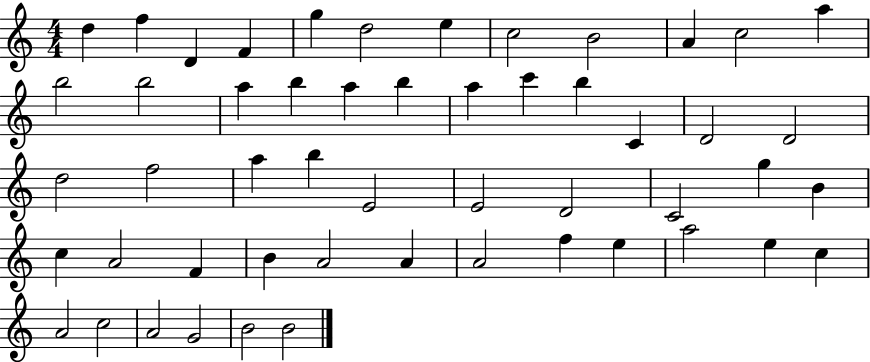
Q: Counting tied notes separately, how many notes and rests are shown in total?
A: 52